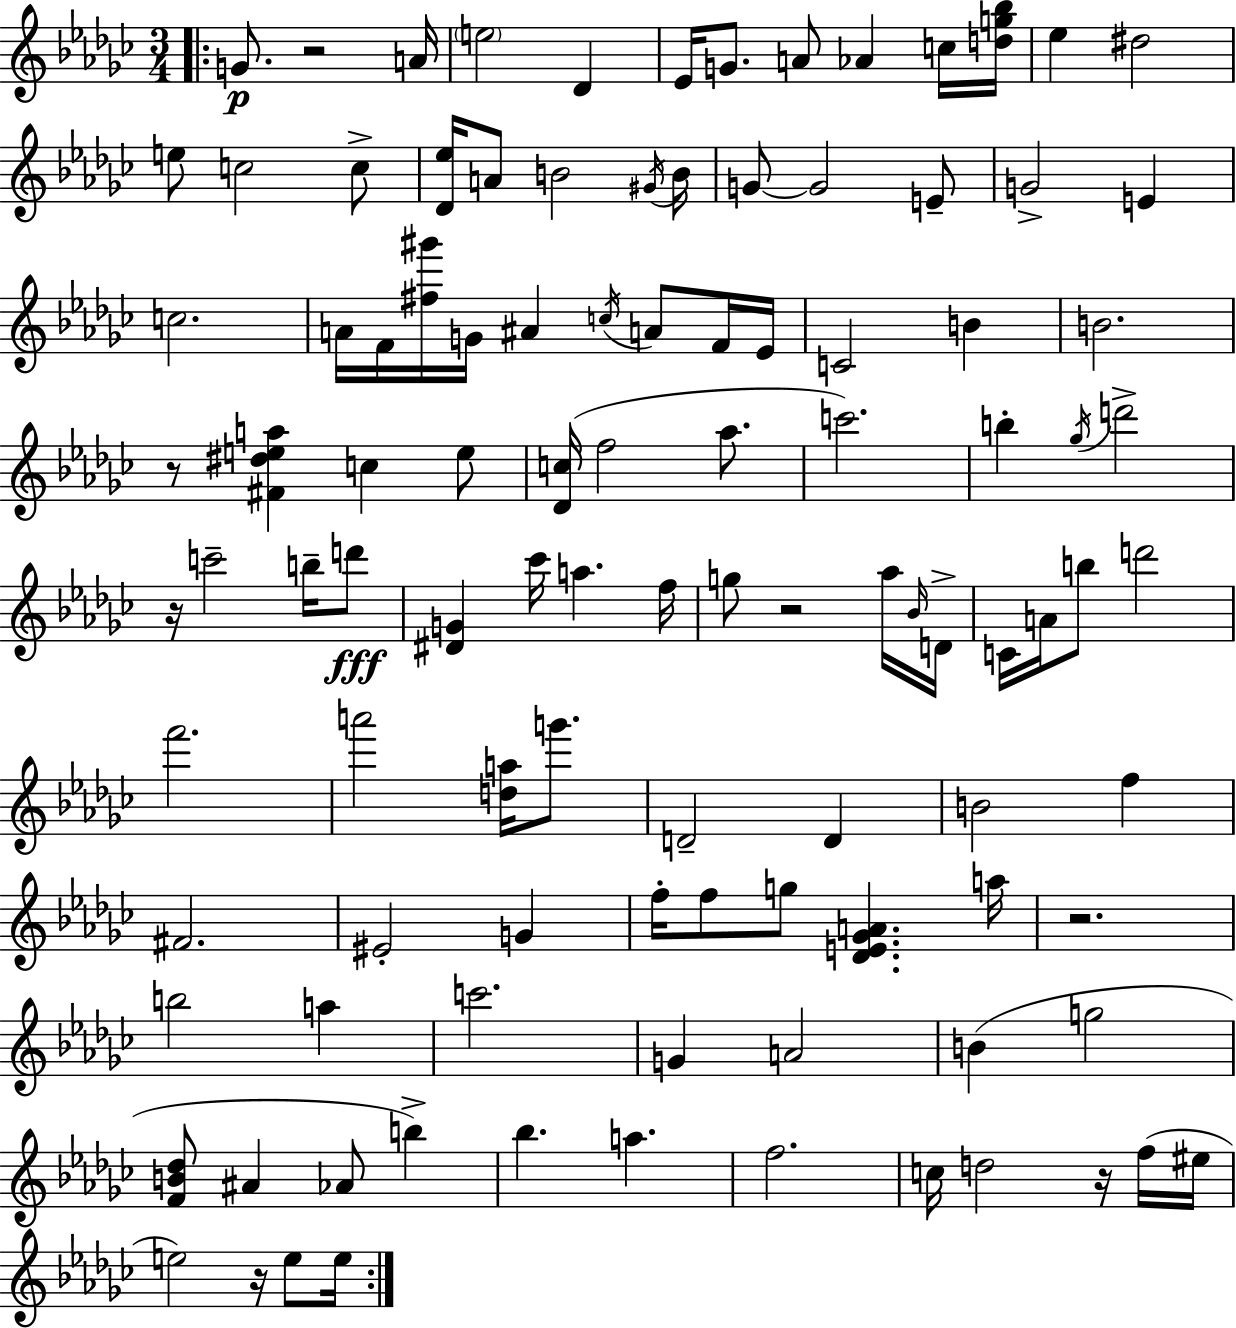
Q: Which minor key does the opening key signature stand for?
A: Eb minor